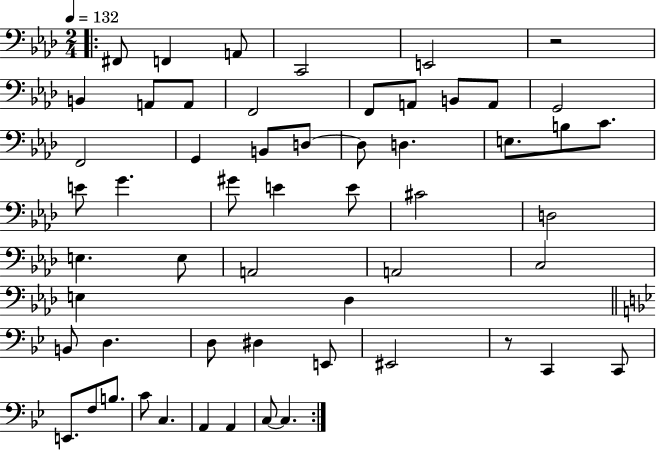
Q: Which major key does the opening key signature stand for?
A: Ab major